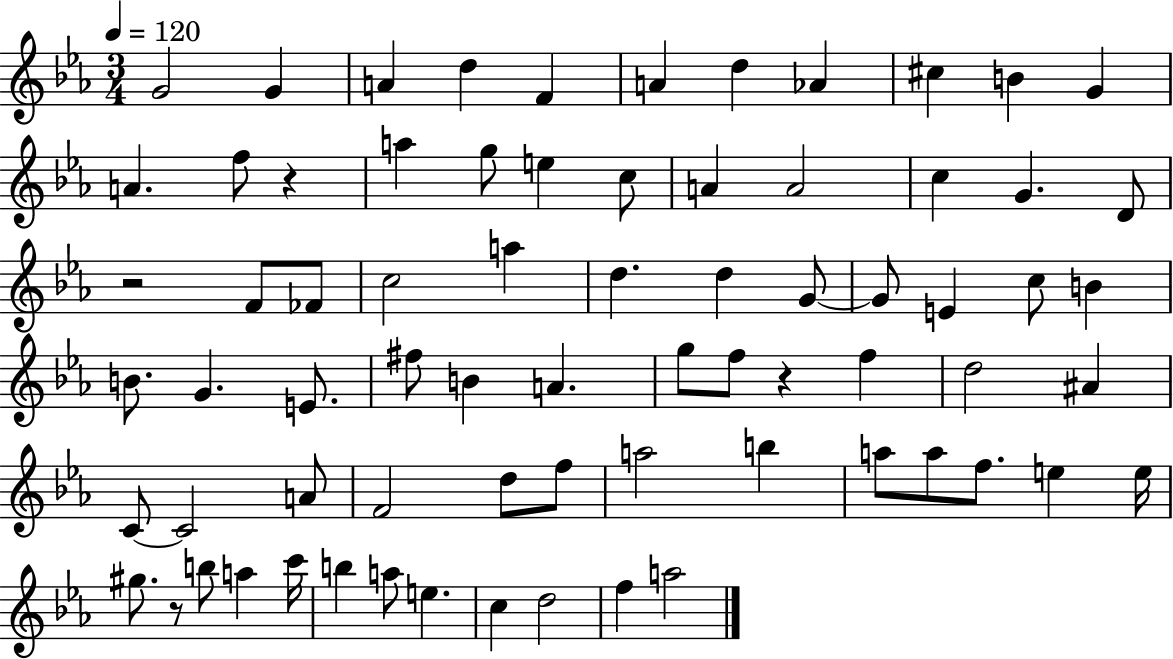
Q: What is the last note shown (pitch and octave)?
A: A5